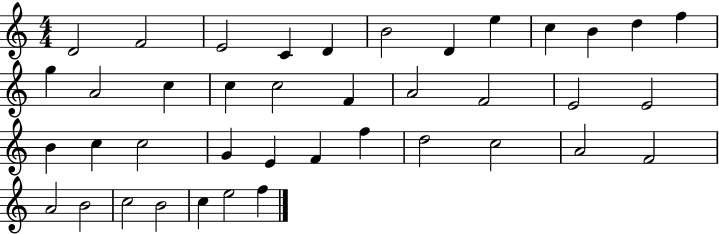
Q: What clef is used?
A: treble